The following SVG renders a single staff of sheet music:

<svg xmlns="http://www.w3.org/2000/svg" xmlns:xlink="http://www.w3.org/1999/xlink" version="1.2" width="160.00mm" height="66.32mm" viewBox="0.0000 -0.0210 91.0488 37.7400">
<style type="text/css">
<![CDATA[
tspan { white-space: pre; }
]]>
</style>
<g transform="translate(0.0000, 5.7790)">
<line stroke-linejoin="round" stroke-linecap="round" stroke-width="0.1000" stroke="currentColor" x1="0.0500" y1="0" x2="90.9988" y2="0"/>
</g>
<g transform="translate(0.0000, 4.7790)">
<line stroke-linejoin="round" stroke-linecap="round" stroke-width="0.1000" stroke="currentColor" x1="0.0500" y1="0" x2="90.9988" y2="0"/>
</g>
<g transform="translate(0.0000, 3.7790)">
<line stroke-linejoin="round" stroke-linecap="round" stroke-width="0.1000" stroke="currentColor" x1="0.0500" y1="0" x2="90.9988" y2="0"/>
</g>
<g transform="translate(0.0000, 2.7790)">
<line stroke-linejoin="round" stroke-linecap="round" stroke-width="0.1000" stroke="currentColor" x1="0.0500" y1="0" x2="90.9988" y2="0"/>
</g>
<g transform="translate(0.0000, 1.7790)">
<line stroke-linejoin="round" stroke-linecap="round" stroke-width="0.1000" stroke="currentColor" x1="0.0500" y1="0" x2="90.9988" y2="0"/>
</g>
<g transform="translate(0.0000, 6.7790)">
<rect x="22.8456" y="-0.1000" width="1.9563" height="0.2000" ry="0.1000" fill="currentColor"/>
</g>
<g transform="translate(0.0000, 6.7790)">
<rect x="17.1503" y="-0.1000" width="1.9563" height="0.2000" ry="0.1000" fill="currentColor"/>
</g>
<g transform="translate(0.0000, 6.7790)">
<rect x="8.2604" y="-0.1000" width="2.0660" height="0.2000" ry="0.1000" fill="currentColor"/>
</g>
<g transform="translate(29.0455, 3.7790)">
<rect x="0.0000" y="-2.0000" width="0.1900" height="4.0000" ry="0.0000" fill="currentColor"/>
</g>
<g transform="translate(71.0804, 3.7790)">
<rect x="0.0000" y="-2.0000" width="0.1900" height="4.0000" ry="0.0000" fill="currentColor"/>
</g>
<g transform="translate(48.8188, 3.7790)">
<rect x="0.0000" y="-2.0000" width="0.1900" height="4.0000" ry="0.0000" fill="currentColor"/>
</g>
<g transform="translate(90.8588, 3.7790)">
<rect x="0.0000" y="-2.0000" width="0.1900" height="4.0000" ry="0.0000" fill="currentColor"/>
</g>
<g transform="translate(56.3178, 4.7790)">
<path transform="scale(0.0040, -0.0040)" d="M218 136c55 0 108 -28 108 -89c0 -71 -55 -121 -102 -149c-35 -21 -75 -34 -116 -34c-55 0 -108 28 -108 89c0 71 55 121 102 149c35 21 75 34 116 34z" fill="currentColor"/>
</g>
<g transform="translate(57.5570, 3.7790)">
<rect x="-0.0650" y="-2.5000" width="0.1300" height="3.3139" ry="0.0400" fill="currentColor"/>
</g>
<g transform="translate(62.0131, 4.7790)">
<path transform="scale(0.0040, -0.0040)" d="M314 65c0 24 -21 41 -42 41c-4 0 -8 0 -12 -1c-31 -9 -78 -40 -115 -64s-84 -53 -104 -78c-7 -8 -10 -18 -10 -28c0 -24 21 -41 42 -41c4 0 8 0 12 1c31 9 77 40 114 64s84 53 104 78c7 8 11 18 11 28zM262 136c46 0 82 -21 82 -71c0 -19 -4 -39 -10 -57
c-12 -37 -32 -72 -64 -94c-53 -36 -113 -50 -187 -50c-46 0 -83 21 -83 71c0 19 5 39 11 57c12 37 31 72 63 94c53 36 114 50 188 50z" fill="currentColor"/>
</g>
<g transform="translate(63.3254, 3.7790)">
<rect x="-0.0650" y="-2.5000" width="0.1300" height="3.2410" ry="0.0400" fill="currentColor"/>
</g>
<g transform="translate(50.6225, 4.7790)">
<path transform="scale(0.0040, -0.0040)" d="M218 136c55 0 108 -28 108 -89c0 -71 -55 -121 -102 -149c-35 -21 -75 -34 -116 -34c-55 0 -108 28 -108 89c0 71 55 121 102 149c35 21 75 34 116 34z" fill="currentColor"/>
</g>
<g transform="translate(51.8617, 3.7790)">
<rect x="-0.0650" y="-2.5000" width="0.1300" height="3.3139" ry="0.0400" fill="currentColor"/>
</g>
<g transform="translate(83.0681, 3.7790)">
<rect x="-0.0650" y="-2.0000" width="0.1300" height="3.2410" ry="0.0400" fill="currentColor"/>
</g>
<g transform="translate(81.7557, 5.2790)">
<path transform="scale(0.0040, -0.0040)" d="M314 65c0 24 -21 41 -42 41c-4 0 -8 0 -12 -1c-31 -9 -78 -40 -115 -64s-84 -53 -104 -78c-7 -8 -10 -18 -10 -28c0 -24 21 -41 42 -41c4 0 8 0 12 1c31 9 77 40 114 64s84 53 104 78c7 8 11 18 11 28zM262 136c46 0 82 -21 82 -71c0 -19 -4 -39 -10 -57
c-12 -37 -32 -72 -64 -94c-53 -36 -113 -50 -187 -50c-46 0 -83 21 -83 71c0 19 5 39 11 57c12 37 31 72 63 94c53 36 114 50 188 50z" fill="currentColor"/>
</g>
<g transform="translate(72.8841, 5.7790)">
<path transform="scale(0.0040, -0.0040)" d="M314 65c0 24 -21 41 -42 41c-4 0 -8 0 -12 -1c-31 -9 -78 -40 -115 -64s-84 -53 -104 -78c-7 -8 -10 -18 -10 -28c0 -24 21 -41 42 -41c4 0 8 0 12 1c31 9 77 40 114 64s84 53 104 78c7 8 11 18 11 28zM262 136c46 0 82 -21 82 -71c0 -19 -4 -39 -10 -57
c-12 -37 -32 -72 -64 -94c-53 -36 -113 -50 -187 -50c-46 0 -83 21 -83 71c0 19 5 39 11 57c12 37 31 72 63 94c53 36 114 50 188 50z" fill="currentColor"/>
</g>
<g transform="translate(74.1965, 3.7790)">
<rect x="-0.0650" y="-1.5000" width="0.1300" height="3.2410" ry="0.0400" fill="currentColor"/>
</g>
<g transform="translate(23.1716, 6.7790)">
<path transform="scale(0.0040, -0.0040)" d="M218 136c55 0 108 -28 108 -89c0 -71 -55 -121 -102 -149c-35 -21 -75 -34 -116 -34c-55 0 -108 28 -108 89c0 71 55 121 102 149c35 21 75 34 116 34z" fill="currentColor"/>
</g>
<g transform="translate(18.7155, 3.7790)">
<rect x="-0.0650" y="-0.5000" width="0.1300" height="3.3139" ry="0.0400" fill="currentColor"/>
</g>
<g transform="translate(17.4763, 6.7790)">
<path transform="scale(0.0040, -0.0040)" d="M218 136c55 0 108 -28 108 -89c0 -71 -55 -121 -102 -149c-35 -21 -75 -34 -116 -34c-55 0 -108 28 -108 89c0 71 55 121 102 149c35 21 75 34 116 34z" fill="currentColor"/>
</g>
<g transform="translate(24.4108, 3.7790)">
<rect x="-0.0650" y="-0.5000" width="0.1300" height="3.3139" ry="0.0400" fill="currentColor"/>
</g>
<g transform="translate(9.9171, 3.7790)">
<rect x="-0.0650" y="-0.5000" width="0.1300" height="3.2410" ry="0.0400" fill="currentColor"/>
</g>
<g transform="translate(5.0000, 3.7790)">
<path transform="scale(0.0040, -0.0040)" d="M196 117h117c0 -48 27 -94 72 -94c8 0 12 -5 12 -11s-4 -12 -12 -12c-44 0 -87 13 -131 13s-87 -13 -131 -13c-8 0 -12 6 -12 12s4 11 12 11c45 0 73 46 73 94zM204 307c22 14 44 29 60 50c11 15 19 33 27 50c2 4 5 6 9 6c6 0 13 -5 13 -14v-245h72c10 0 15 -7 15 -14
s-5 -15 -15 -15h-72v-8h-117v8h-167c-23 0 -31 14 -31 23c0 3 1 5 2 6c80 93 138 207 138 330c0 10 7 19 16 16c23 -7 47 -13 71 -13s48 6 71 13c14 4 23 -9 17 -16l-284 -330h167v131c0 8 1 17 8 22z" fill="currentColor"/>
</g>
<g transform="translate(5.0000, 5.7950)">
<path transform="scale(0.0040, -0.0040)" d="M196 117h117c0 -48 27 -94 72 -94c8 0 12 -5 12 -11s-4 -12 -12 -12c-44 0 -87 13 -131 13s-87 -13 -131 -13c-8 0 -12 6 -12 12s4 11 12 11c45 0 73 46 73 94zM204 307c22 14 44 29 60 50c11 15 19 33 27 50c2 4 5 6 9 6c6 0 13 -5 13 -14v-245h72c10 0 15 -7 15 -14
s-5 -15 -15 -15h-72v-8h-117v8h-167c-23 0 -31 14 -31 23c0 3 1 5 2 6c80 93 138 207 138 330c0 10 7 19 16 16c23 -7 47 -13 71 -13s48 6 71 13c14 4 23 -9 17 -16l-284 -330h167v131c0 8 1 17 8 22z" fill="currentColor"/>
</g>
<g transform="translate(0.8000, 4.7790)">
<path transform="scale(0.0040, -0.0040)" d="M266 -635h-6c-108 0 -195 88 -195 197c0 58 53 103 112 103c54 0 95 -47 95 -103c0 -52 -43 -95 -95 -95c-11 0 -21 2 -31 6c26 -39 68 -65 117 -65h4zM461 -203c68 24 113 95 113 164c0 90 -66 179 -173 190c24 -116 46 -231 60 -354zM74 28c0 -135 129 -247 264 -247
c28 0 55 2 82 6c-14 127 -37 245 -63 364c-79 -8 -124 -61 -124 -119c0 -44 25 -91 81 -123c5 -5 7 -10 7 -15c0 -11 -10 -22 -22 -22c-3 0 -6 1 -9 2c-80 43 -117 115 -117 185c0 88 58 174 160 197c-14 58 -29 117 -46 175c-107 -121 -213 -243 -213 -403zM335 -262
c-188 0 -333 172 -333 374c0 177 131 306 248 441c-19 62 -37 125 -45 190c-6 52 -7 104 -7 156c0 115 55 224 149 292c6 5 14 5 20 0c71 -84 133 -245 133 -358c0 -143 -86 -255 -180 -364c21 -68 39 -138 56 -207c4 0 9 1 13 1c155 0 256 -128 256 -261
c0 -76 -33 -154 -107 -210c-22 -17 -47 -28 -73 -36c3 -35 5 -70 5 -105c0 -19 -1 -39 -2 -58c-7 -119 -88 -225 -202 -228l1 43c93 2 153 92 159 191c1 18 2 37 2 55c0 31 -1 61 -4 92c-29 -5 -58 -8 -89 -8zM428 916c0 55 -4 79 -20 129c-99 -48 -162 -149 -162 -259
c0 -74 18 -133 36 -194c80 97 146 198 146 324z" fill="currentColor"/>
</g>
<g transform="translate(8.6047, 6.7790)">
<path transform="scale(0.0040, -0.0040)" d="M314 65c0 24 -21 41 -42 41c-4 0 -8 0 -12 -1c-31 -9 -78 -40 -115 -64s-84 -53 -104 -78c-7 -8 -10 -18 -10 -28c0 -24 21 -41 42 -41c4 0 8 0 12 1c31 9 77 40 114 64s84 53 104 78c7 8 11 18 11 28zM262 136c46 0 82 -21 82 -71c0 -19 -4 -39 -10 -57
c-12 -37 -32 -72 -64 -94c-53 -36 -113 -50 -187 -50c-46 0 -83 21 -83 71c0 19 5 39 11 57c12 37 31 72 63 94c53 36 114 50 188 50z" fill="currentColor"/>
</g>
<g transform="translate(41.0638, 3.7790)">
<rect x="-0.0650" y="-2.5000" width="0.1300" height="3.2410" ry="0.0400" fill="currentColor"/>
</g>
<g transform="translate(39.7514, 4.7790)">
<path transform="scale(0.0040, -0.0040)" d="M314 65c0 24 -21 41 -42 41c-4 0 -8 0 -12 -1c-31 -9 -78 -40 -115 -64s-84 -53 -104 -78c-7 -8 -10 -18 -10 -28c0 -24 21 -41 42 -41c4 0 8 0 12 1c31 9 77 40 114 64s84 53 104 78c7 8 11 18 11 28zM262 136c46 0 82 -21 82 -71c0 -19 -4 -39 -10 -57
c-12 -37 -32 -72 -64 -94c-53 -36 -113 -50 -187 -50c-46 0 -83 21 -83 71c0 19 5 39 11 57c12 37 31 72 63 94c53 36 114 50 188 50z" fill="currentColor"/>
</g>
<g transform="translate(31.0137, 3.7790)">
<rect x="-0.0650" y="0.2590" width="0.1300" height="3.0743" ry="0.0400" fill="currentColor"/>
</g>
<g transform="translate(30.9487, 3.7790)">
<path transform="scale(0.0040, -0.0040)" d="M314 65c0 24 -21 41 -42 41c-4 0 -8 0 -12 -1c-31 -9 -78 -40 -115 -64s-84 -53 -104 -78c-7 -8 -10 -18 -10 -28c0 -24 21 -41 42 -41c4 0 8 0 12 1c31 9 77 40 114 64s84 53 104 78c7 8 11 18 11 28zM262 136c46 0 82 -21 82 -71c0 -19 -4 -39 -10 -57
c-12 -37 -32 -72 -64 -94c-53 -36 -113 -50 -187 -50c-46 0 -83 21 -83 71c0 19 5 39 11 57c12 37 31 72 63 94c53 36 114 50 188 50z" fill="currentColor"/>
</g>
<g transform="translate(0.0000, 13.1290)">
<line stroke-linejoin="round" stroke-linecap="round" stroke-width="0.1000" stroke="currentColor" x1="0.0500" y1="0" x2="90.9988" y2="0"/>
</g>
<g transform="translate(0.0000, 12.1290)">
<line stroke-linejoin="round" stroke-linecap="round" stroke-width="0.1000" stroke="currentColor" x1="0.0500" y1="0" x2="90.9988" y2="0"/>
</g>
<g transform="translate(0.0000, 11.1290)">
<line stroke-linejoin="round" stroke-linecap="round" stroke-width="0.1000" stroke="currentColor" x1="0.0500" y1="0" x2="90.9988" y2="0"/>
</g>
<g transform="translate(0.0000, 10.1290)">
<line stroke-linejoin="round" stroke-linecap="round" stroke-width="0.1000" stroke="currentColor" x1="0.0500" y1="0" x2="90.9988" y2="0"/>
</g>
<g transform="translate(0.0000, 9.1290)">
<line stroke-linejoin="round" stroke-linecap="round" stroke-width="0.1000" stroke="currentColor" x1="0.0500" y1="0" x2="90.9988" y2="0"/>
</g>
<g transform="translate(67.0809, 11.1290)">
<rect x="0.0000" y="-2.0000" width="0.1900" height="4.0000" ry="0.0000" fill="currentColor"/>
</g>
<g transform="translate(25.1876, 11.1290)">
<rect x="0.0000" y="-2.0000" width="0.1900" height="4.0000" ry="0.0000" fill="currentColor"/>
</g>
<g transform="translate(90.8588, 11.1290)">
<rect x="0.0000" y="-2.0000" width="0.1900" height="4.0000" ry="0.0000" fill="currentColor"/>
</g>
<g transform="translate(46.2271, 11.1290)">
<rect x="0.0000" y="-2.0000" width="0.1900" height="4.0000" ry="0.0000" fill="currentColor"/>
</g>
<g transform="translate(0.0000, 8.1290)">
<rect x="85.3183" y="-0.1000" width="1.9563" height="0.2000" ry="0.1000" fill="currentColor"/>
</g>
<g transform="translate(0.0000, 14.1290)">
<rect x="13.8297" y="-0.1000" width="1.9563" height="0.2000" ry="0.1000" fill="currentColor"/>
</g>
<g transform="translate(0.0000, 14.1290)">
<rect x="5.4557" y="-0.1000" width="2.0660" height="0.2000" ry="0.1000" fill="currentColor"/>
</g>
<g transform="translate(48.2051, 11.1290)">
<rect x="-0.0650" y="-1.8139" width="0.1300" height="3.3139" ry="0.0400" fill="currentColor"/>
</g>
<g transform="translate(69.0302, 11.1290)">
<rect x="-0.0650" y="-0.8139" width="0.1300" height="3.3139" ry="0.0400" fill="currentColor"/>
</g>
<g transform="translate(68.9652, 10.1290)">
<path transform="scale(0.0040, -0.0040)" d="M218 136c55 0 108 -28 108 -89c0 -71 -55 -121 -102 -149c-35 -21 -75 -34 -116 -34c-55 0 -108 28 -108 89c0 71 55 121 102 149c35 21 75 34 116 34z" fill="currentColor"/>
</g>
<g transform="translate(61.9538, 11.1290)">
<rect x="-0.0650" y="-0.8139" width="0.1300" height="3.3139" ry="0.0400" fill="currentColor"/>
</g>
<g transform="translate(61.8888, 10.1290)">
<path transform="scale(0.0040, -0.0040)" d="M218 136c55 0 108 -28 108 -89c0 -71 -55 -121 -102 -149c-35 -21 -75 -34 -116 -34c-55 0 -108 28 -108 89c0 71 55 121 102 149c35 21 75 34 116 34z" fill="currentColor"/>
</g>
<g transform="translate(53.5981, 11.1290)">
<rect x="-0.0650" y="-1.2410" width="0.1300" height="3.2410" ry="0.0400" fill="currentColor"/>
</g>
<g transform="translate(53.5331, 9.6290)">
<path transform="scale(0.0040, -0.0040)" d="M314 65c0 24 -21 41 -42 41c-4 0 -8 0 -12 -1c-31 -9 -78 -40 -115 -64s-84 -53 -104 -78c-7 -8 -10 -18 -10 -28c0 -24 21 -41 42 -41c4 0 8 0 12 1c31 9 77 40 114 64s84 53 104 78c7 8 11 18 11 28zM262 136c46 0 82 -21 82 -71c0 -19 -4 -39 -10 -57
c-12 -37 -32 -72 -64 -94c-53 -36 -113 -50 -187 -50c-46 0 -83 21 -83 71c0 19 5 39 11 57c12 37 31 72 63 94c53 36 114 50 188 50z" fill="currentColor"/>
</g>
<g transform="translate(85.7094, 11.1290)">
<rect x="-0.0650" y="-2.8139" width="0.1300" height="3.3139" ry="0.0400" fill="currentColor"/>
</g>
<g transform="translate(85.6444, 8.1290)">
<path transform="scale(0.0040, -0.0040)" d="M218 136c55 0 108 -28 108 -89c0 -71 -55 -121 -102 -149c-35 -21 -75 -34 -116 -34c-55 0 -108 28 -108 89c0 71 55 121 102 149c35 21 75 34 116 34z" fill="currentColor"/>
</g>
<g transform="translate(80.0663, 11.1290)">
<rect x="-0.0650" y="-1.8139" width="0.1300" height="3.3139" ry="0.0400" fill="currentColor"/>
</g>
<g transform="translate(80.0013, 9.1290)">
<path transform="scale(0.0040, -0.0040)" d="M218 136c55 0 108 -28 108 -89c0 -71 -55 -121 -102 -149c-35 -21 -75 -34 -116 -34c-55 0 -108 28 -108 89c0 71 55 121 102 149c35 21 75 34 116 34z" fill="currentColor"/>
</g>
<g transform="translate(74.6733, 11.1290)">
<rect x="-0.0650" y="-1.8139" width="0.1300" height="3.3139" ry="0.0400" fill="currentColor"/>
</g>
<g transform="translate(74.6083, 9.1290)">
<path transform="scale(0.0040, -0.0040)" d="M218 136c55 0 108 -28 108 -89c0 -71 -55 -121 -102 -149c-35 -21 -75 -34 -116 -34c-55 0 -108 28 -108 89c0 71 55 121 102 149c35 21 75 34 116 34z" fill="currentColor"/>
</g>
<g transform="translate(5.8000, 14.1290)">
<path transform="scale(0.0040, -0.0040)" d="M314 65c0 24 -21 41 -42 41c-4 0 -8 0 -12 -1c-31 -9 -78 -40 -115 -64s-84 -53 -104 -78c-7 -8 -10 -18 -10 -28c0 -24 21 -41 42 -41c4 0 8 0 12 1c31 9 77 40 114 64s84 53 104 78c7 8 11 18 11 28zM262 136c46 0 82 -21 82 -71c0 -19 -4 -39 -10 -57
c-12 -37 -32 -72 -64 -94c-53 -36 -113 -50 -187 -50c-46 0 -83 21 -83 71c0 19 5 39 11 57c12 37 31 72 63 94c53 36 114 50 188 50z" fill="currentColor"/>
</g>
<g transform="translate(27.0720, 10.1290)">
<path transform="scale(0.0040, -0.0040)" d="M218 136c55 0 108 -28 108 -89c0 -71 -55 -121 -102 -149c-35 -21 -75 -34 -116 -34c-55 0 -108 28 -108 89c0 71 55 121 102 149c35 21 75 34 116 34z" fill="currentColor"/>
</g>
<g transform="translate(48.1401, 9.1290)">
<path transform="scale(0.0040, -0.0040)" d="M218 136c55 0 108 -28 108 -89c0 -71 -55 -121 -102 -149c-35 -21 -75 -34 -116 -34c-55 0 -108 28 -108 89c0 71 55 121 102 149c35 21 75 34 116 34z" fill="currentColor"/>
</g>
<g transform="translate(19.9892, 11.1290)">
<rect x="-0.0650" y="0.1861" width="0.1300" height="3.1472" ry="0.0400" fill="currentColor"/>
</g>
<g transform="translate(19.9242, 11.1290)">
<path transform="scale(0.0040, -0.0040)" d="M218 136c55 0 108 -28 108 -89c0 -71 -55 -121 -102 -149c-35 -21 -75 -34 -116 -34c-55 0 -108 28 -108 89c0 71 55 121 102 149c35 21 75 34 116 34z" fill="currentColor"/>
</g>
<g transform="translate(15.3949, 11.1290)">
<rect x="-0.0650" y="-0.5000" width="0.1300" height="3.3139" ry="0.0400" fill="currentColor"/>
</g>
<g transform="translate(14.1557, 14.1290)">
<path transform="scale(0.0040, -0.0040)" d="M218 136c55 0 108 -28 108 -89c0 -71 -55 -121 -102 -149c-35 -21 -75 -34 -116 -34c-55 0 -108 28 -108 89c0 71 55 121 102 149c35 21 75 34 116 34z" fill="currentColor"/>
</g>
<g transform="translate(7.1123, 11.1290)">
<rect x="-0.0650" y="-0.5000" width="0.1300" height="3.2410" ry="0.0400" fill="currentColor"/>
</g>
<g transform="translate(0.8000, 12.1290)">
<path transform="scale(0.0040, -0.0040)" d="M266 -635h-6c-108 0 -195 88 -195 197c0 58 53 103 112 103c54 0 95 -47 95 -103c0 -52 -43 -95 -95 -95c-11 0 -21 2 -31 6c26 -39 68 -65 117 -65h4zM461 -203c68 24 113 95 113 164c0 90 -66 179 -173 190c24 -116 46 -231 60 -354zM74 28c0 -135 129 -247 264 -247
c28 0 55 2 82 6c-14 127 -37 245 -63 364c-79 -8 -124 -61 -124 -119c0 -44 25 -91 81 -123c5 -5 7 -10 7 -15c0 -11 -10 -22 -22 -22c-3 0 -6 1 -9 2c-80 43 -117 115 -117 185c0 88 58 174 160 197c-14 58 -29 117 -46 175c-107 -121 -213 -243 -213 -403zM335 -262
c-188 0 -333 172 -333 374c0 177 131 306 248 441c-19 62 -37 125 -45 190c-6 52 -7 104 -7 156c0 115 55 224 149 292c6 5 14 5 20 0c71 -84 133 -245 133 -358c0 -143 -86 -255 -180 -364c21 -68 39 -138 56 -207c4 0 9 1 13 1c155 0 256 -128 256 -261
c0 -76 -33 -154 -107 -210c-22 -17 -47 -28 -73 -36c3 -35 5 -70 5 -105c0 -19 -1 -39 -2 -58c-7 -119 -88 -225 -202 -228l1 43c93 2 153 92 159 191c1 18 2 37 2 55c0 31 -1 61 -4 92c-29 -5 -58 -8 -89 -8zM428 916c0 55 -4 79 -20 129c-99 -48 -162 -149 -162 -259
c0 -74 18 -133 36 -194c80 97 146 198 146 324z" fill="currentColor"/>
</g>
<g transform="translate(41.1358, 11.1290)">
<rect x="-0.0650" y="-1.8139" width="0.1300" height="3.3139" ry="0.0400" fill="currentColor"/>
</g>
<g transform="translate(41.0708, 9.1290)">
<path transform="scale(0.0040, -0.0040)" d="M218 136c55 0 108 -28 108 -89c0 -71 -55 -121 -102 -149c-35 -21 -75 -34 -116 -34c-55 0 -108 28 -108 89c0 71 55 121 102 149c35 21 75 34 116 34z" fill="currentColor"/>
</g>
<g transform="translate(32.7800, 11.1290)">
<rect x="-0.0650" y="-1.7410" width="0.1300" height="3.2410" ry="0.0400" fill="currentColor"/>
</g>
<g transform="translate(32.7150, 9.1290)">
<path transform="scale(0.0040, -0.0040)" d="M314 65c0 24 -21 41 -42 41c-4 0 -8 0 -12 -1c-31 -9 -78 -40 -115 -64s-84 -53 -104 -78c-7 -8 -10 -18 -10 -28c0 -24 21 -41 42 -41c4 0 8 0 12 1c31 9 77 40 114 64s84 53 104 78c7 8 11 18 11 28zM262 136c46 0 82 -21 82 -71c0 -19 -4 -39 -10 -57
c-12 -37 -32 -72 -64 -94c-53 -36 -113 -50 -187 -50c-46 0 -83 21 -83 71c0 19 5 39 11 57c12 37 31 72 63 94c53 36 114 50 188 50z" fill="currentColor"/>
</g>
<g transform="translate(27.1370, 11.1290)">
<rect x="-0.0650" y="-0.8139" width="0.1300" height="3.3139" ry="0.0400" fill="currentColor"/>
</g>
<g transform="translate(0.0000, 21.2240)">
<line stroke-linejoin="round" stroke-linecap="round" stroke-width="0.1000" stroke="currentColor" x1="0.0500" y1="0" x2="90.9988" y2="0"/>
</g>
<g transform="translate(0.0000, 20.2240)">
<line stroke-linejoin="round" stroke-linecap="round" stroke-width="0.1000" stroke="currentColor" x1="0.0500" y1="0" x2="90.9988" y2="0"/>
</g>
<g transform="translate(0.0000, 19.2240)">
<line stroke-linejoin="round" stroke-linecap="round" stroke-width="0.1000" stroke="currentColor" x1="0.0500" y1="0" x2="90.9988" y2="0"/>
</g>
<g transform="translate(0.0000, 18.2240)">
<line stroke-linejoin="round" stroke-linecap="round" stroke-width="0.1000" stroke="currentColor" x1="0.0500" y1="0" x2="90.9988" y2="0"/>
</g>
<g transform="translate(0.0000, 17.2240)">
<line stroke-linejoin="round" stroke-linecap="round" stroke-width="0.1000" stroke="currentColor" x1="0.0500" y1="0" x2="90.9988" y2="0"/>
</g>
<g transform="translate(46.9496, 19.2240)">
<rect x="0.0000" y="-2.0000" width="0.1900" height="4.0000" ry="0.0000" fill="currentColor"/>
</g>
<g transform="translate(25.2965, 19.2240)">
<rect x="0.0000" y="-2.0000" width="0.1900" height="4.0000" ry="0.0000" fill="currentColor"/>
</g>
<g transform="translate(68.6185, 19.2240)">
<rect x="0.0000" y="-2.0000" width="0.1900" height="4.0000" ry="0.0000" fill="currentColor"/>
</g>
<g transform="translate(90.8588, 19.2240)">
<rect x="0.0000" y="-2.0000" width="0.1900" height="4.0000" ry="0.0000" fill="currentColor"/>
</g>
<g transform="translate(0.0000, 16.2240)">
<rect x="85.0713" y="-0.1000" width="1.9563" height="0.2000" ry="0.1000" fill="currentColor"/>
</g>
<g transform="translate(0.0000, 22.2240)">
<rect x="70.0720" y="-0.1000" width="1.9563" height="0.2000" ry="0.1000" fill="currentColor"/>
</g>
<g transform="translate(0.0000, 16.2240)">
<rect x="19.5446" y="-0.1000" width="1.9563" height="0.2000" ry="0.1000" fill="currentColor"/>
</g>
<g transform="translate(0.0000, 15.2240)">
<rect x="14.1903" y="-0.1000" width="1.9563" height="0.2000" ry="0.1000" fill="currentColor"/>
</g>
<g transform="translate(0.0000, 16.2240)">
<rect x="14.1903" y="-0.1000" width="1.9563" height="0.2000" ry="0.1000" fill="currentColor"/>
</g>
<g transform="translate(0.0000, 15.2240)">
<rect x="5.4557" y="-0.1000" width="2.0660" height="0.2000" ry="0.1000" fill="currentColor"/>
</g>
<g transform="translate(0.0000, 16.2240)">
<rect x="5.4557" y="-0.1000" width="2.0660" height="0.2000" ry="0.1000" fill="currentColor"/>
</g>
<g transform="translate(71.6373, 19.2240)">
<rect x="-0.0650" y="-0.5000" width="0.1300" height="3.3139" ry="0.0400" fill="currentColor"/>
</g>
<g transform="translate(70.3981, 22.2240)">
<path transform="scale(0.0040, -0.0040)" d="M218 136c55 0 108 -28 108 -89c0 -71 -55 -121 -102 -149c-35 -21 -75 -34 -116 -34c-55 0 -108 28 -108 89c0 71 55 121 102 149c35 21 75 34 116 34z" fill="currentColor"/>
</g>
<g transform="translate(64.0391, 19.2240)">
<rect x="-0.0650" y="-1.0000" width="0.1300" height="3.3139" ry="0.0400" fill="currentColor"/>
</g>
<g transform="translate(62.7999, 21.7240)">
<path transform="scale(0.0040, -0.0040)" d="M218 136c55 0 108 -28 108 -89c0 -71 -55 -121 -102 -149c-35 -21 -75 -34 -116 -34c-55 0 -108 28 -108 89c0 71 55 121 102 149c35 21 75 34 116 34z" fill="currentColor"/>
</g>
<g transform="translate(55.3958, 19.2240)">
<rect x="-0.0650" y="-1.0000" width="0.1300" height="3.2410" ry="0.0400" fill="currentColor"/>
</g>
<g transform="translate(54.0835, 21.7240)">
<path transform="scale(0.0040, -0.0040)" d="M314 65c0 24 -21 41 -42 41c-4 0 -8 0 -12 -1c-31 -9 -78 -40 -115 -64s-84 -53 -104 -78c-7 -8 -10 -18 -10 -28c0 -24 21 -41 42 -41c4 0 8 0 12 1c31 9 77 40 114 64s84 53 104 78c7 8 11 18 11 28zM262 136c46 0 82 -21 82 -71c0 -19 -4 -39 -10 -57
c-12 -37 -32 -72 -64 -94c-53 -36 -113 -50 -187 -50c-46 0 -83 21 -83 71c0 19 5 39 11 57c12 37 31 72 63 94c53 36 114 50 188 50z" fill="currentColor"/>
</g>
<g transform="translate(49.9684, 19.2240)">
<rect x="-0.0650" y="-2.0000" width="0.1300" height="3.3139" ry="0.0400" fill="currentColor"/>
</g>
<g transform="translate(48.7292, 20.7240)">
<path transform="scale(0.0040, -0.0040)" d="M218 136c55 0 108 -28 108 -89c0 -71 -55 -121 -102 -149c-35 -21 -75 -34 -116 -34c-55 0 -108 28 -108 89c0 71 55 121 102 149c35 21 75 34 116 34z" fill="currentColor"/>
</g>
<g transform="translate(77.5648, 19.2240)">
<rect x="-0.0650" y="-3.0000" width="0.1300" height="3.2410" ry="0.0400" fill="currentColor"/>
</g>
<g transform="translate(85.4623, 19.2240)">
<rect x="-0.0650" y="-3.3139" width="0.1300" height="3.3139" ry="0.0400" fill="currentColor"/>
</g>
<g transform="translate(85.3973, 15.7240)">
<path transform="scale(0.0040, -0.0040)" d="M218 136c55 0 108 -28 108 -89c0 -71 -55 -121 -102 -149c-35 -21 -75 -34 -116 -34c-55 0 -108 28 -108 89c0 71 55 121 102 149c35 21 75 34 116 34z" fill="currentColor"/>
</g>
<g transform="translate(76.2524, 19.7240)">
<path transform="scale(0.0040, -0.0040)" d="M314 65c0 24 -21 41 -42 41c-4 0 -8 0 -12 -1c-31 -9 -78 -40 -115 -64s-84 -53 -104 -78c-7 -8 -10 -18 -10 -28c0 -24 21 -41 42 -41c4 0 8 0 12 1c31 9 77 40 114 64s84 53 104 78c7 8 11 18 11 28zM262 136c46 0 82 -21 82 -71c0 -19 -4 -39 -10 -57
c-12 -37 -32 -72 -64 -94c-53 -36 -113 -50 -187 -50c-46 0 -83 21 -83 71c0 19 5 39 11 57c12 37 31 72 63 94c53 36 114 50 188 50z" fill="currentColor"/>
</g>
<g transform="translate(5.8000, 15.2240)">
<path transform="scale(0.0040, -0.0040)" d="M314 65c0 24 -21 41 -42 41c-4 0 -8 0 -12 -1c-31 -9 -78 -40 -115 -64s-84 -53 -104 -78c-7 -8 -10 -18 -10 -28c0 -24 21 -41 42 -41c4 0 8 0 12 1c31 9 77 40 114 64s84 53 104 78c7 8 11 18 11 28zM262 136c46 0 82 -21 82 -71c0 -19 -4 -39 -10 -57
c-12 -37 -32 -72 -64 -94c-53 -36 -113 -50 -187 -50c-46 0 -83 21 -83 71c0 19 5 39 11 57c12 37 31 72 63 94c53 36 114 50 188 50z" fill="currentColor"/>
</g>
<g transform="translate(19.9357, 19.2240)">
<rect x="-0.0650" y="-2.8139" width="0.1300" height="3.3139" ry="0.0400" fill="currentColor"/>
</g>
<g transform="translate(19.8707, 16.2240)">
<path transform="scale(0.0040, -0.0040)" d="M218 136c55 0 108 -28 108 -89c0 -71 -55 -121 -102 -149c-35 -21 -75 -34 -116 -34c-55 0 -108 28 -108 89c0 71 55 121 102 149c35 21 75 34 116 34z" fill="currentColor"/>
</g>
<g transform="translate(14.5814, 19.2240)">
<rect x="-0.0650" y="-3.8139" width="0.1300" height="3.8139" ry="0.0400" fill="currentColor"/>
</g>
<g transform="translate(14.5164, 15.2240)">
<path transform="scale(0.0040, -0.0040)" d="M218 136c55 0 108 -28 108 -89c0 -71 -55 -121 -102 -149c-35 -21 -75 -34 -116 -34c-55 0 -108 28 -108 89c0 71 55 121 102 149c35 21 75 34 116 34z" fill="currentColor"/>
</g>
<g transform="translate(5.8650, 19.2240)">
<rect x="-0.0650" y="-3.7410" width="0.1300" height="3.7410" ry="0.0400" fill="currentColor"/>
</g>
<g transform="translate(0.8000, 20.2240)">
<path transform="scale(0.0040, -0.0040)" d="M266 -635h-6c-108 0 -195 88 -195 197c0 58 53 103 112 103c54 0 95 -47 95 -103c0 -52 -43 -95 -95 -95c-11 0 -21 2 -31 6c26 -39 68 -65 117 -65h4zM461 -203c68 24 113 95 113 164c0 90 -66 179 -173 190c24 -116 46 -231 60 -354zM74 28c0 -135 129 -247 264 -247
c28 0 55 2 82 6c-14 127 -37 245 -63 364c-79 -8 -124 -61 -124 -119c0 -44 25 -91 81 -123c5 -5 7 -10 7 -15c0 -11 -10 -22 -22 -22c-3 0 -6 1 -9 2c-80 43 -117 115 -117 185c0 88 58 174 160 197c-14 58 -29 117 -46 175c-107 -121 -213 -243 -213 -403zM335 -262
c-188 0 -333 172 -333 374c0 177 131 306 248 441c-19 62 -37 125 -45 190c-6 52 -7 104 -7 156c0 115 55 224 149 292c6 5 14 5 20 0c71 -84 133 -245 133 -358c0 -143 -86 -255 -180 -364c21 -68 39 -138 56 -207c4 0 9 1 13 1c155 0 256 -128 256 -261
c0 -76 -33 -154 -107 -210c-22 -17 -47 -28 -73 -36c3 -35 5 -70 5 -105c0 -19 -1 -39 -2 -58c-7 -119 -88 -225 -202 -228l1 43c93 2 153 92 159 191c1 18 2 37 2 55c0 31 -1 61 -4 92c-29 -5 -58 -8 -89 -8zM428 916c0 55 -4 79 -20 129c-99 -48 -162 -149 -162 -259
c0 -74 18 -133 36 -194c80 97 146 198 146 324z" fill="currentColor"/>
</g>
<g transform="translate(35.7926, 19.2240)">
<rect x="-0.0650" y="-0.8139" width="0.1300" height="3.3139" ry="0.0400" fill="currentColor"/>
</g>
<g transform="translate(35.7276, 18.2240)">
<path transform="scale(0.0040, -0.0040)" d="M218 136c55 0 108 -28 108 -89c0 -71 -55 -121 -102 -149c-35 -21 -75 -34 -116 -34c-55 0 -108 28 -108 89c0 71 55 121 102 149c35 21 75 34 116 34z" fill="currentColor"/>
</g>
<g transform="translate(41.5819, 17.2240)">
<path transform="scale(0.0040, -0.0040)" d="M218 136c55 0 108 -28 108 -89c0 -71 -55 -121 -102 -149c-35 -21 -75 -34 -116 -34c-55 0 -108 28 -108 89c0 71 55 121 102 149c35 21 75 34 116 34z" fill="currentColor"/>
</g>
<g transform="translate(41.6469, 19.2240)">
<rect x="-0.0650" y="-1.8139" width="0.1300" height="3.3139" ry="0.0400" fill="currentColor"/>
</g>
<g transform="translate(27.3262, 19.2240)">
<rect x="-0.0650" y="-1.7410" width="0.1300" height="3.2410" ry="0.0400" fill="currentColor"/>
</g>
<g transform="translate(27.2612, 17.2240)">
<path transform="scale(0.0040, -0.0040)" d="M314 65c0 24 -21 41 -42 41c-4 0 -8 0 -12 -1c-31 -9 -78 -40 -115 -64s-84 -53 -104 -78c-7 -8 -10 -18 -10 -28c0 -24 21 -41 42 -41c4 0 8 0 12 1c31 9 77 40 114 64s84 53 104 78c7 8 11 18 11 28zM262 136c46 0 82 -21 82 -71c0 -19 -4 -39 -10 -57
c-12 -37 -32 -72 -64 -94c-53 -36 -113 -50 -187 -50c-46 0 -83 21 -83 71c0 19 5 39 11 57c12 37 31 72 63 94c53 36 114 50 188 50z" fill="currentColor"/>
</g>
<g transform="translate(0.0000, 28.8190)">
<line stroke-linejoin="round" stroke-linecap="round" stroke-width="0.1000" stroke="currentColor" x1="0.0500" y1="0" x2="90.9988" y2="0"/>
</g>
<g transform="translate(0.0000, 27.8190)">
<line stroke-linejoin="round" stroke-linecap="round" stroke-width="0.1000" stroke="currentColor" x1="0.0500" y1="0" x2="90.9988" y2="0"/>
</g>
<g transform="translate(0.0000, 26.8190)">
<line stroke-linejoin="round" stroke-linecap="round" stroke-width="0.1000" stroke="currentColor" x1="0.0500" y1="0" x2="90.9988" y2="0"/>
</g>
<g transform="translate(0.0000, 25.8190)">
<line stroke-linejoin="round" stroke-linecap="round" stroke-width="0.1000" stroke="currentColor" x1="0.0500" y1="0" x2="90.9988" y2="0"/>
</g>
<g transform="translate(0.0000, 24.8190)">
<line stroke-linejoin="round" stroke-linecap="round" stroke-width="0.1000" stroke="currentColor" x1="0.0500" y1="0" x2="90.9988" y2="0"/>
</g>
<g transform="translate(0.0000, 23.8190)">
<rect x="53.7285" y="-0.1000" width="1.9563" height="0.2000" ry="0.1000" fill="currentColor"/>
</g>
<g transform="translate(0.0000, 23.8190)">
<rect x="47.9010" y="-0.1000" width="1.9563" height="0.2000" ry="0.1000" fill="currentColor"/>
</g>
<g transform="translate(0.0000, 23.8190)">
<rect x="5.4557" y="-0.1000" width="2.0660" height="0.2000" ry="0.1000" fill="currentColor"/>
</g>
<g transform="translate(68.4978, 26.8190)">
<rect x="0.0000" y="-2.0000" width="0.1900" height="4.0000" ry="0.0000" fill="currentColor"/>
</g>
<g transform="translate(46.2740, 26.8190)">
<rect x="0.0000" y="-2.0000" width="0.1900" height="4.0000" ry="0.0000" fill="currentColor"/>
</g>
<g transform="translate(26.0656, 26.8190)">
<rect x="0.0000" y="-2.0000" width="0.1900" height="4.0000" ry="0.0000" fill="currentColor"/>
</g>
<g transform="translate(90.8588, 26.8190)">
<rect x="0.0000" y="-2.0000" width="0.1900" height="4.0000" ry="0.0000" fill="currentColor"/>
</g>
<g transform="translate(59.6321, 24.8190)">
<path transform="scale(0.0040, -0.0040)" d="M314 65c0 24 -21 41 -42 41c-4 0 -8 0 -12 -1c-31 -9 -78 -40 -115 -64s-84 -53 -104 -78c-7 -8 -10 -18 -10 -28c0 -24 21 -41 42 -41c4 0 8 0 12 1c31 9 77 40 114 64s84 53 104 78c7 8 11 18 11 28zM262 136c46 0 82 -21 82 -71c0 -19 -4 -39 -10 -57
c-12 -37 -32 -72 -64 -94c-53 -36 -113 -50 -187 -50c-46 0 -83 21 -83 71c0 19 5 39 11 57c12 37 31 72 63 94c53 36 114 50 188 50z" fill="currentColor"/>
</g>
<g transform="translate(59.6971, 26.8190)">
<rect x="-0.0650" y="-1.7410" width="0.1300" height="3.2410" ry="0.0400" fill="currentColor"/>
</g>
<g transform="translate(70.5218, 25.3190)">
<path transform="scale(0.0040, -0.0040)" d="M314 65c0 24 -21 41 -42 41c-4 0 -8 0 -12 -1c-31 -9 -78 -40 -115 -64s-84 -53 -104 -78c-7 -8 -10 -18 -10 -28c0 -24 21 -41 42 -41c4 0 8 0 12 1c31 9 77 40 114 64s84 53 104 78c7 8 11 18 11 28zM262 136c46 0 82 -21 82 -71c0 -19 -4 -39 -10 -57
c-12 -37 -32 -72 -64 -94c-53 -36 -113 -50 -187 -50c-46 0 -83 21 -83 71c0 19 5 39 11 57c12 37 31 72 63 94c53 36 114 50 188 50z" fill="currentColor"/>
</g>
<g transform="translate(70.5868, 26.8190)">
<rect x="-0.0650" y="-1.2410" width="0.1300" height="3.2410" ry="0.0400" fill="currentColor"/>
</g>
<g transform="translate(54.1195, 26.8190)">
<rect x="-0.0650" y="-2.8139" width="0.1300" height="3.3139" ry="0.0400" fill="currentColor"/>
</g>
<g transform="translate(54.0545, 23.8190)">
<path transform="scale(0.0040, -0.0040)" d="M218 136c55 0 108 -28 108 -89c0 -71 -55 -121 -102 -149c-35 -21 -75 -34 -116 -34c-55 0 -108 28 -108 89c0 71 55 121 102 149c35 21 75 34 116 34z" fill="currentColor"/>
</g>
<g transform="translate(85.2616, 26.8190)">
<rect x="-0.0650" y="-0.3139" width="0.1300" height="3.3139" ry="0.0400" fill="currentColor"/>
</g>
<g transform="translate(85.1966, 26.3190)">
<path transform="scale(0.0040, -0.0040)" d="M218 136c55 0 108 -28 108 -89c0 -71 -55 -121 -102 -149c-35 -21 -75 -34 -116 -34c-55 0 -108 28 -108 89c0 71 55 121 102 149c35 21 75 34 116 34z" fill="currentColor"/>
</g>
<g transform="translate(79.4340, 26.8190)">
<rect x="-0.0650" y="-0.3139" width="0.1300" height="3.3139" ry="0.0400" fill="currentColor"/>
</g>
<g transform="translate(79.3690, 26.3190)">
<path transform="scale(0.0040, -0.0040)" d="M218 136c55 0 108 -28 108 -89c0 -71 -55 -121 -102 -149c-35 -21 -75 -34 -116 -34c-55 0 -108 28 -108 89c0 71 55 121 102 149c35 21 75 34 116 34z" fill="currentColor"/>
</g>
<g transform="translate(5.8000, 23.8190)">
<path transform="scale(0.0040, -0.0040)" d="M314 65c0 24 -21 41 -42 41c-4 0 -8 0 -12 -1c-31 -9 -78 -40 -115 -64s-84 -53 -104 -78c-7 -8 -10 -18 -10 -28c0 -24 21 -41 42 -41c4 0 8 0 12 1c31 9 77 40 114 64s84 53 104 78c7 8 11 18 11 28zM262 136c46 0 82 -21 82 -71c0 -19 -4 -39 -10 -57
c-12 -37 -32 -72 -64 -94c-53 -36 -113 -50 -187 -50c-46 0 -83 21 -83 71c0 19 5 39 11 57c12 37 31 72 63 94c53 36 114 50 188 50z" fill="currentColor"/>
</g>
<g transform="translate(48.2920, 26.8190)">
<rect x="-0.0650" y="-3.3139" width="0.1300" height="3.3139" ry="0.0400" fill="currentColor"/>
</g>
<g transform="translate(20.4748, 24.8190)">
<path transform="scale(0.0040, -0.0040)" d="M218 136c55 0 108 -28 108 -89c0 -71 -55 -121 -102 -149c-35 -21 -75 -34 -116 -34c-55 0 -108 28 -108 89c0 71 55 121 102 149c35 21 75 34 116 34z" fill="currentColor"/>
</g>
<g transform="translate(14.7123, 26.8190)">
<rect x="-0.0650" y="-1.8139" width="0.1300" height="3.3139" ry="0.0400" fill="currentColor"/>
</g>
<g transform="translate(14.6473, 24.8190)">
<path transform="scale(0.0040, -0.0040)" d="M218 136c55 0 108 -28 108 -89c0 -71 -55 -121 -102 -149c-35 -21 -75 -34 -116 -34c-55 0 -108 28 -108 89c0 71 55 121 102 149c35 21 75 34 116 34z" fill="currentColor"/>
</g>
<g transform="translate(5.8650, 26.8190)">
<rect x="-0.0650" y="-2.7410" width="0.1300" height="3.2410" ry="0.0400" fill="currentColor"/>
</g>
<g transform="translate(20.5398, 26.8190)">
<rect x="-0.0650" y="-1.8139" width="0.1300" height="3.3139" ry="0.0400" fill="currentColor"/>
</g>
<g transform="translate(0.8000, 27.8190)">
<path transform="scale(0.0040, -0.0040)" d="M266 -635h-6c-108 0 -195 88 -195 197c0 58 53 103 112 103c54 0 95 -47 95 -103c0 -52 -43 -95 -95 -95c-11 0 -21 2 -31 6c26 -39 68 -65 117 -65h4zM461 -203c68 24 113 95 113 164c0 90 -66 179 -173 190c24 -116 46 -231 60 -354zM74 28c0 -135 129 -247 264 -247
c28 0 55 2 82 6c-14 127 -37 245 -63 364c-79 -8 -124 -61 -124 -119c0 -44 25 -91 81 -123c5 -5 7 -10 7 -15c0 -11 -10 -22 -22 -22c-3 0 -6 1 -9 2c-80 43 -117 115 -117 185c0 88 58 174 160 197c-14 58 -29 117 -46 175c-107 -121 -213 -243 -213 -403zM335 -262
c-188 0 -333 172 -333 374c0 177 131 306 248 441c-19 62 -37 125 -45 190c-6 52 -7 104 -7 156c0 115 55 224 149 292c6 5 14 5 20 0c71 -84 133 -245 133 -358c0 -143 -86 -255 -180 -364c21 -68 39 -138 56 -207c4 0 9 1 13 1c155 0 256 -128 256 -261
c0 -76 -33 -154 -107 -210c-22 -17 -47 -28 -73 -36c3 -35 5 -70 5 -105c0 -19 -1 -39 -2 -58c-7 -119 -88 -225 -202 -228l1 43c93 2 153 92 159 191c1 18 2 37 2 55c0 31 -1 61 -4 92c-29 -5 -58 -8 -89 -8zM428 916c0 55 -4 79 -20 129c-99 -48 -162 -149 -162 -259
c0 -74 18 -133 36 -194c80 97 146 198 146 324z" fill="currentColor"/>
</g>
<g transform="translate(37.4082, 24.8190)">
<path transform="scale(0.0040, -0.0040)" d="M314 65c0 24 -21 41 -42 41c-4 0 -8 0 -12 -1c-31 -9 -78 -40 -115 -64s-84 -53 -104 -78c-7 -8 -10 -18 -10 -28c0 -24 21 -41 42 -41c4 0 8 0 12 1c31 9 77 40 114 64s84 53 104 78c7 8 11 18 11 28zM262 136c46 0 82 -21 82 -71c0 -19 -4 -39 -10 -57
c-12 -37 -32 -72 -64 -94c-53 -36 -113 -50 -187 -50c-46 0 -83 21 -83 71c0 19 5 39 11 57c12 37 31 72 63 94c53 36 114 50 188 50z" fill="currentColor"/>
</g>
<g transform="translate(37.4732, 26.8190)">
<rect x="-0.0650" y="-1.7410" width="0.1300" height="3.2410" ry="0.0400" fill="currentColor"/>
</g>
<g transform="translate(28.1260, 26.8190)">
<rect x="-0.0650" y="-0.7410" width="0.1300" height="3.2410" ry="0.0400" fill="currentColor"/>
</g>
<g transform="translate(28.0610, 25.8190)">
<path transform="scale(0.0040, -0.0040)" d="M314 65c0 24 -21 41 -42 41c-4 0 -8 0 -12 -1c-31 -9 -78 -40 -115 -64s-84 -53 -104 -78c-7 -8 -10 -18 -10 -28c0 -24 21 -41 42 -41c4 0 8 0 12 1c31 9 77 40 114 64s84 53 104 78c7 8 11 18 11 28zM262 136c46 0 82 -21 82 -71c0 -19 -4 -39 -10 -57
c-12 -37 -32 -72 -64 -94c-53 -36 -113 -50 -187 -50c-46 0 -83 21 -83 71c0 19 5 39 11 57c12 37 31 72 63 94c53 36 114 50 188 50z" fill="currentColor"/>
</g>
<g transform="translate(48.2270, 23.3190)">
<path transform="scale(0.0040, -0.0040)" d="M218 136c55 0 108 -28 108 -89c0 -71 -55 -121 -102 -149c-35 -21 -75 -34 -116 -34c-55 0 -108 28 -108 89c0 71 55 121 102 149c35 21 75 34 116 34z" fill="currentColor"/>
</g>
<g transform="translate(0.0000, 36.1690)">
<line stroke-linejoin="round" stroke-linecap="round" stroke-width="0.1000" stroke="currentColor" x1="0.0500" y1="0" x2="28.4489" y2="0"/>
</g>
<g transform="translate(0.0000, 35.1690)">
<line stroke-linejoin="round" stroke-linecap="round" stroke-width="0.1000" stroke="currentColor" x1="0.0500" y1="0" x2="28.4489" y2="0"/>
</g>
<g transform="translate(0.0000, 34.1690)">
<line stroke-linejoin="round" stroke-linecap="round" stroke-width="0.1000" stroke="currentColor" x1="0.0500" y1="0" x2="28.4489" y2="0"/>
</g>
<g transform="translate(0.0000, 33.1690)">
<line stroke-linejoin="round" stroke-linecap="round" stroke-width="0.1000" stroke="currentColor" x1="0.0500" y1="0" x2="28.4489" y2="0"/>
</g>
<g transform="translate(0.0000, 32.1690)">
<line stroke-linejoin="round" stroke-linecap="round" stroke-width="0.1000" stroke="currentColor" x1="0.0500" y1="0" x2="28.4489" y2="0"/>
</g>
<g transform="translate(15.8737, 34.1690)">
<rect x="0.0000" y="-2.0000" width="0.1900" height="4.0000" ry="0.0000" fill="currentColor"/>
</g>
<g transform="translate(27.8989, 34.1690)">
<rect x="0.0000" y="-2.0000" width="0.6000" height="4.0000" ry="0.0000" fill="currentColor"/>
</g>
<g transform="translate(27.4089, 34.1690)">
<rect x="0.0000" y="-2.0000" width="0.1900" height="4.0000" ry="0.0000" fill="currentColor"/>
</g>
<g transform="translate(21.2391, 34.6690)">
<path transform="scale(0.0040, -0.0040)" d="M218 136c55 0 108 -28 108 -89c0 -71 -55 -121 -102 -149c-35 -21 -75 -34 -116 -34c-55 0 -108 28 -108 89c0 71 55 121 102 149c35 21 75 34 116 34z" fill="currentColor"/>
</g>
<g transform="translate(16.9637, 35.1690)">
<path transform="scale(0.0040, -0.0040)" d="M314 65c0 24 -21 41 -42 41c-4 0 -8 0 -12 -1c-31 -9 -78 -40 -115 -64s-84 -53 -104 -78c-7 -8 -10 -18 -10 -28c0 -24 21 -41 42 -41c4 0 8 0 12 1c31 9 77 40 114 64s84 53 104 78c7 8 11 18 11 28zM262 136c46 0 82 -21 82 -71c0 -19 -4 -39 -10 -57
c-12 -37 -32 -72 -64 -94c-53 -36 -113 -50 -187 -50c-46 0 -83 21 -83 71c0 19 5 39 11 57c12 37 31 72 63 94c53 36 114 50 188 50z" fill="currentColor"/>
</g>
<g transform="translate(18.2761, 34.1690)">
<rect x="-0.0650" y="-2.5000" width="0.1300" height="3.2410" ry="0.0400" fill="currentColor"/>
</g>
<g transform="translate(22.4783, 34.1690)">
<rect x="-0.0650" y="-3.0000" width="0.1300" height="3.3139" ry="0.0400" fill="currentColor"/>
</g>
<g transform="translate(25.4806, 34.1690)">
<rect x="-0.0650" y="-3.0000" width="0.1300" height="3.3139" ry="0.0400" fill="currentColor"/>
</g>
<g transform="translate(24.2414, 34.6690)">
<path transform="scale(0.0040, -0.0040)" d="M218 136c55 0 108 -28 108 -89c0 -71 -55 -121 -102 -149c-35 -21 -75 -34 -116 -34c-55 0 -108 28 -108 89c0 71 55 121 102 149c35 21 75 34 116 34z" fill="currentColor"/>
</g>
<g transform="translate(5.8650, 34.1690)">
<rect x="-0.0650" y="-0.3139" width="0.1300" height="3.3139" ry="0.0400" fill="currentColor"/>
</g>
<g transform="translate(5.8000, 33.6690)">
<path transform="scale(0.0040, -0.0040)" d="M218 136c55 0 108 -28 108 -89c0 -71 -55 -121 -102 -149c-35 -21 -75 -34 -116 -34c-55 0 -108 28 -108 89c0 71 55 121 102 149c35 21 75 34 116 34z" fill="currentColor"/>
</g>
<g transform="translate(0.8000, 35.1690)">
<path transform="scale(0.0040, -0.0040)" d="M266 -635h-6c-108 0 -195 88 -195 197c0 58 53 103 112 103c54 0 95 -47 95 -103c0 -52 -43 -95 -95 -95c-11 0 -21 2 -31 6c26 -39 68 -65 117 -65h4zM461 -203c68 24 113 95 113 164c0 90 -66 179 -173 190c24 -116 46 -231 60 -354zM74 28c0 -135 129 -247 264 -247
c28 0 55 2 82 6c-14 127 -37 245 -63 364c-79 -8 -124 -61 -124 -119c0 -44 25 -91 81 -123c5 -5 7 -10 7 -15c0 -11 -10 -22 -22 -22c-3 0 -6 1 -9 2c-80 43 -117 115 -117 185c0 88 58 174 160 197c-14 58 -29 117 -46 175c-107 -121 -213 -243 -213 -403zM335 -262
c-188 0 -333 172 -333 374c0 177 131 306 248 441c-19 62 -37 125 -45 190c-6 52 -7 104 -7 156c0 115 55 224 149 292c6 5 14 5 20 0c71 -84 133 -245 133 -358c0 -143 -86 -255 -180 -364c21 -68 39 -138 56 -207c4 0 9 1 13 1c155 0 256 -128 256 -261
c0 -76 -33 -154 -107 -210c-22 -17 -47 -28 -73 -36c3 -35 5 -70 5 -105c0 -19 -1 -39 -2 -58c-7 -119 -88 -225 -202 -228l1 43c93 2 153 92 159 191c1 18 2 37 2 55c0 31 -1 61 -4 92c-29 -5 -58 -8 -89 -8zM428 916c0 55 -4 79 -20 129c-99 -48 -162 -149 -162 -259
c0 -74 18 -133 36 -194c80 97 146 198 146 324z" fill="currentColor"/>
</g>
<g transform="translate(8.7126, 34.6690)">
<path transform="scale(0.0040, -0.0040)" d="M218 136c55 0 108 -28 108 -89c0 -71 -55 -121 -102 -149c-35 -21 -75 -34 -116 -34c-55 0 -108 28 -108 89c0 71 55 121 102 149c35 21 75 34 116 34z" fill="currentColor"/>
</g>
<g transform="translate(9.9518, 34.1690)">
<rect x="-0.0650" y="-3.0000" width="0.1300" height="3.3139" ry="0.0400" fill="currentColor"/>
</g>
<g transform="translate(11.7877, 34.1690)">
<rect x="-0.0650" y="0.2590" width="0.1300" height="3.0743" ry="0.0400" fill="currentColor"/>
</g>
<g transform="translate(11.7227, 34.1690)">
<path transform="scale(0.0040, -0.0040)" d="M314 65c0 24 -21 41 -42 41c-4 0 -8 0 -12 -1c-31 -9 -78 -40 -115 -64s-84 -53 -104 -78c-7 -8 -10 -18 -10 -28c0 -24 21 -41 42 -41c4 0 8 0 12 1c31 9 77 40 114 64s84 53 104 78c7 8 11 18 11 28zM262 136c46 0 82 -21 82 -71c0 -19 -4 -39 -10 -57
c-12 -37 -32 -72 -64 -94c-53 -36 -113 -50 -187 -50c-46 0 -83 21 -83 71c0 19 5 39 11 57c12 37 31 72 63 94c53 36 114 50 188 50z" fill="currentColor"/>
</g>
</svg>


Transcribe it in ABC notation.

X:1
T:
M:4/4
L:1/8
K:C
C4 C2 C2 | B4 G4 | G2 G2 G4 | E4 F4 |
C4 C2 B2 | d2 f4 f2 | f2 e4 d2 | d2 f2 f2 a2 |
c'4 c'2 a2 | f4 d2 f2 | F2 D4 D2 | C2 A4 b2 |
a4 f2 f2 | d4 f4 | b2 a2 f4 | e4 c2 c2 |
c2 A2 B4 | G4 A2 A2 |]